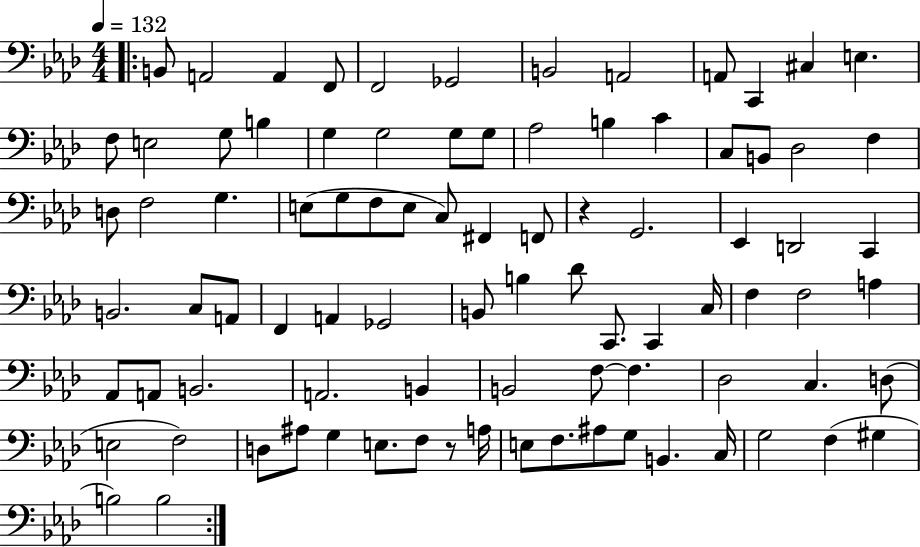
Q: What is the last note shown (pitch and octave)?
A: B3